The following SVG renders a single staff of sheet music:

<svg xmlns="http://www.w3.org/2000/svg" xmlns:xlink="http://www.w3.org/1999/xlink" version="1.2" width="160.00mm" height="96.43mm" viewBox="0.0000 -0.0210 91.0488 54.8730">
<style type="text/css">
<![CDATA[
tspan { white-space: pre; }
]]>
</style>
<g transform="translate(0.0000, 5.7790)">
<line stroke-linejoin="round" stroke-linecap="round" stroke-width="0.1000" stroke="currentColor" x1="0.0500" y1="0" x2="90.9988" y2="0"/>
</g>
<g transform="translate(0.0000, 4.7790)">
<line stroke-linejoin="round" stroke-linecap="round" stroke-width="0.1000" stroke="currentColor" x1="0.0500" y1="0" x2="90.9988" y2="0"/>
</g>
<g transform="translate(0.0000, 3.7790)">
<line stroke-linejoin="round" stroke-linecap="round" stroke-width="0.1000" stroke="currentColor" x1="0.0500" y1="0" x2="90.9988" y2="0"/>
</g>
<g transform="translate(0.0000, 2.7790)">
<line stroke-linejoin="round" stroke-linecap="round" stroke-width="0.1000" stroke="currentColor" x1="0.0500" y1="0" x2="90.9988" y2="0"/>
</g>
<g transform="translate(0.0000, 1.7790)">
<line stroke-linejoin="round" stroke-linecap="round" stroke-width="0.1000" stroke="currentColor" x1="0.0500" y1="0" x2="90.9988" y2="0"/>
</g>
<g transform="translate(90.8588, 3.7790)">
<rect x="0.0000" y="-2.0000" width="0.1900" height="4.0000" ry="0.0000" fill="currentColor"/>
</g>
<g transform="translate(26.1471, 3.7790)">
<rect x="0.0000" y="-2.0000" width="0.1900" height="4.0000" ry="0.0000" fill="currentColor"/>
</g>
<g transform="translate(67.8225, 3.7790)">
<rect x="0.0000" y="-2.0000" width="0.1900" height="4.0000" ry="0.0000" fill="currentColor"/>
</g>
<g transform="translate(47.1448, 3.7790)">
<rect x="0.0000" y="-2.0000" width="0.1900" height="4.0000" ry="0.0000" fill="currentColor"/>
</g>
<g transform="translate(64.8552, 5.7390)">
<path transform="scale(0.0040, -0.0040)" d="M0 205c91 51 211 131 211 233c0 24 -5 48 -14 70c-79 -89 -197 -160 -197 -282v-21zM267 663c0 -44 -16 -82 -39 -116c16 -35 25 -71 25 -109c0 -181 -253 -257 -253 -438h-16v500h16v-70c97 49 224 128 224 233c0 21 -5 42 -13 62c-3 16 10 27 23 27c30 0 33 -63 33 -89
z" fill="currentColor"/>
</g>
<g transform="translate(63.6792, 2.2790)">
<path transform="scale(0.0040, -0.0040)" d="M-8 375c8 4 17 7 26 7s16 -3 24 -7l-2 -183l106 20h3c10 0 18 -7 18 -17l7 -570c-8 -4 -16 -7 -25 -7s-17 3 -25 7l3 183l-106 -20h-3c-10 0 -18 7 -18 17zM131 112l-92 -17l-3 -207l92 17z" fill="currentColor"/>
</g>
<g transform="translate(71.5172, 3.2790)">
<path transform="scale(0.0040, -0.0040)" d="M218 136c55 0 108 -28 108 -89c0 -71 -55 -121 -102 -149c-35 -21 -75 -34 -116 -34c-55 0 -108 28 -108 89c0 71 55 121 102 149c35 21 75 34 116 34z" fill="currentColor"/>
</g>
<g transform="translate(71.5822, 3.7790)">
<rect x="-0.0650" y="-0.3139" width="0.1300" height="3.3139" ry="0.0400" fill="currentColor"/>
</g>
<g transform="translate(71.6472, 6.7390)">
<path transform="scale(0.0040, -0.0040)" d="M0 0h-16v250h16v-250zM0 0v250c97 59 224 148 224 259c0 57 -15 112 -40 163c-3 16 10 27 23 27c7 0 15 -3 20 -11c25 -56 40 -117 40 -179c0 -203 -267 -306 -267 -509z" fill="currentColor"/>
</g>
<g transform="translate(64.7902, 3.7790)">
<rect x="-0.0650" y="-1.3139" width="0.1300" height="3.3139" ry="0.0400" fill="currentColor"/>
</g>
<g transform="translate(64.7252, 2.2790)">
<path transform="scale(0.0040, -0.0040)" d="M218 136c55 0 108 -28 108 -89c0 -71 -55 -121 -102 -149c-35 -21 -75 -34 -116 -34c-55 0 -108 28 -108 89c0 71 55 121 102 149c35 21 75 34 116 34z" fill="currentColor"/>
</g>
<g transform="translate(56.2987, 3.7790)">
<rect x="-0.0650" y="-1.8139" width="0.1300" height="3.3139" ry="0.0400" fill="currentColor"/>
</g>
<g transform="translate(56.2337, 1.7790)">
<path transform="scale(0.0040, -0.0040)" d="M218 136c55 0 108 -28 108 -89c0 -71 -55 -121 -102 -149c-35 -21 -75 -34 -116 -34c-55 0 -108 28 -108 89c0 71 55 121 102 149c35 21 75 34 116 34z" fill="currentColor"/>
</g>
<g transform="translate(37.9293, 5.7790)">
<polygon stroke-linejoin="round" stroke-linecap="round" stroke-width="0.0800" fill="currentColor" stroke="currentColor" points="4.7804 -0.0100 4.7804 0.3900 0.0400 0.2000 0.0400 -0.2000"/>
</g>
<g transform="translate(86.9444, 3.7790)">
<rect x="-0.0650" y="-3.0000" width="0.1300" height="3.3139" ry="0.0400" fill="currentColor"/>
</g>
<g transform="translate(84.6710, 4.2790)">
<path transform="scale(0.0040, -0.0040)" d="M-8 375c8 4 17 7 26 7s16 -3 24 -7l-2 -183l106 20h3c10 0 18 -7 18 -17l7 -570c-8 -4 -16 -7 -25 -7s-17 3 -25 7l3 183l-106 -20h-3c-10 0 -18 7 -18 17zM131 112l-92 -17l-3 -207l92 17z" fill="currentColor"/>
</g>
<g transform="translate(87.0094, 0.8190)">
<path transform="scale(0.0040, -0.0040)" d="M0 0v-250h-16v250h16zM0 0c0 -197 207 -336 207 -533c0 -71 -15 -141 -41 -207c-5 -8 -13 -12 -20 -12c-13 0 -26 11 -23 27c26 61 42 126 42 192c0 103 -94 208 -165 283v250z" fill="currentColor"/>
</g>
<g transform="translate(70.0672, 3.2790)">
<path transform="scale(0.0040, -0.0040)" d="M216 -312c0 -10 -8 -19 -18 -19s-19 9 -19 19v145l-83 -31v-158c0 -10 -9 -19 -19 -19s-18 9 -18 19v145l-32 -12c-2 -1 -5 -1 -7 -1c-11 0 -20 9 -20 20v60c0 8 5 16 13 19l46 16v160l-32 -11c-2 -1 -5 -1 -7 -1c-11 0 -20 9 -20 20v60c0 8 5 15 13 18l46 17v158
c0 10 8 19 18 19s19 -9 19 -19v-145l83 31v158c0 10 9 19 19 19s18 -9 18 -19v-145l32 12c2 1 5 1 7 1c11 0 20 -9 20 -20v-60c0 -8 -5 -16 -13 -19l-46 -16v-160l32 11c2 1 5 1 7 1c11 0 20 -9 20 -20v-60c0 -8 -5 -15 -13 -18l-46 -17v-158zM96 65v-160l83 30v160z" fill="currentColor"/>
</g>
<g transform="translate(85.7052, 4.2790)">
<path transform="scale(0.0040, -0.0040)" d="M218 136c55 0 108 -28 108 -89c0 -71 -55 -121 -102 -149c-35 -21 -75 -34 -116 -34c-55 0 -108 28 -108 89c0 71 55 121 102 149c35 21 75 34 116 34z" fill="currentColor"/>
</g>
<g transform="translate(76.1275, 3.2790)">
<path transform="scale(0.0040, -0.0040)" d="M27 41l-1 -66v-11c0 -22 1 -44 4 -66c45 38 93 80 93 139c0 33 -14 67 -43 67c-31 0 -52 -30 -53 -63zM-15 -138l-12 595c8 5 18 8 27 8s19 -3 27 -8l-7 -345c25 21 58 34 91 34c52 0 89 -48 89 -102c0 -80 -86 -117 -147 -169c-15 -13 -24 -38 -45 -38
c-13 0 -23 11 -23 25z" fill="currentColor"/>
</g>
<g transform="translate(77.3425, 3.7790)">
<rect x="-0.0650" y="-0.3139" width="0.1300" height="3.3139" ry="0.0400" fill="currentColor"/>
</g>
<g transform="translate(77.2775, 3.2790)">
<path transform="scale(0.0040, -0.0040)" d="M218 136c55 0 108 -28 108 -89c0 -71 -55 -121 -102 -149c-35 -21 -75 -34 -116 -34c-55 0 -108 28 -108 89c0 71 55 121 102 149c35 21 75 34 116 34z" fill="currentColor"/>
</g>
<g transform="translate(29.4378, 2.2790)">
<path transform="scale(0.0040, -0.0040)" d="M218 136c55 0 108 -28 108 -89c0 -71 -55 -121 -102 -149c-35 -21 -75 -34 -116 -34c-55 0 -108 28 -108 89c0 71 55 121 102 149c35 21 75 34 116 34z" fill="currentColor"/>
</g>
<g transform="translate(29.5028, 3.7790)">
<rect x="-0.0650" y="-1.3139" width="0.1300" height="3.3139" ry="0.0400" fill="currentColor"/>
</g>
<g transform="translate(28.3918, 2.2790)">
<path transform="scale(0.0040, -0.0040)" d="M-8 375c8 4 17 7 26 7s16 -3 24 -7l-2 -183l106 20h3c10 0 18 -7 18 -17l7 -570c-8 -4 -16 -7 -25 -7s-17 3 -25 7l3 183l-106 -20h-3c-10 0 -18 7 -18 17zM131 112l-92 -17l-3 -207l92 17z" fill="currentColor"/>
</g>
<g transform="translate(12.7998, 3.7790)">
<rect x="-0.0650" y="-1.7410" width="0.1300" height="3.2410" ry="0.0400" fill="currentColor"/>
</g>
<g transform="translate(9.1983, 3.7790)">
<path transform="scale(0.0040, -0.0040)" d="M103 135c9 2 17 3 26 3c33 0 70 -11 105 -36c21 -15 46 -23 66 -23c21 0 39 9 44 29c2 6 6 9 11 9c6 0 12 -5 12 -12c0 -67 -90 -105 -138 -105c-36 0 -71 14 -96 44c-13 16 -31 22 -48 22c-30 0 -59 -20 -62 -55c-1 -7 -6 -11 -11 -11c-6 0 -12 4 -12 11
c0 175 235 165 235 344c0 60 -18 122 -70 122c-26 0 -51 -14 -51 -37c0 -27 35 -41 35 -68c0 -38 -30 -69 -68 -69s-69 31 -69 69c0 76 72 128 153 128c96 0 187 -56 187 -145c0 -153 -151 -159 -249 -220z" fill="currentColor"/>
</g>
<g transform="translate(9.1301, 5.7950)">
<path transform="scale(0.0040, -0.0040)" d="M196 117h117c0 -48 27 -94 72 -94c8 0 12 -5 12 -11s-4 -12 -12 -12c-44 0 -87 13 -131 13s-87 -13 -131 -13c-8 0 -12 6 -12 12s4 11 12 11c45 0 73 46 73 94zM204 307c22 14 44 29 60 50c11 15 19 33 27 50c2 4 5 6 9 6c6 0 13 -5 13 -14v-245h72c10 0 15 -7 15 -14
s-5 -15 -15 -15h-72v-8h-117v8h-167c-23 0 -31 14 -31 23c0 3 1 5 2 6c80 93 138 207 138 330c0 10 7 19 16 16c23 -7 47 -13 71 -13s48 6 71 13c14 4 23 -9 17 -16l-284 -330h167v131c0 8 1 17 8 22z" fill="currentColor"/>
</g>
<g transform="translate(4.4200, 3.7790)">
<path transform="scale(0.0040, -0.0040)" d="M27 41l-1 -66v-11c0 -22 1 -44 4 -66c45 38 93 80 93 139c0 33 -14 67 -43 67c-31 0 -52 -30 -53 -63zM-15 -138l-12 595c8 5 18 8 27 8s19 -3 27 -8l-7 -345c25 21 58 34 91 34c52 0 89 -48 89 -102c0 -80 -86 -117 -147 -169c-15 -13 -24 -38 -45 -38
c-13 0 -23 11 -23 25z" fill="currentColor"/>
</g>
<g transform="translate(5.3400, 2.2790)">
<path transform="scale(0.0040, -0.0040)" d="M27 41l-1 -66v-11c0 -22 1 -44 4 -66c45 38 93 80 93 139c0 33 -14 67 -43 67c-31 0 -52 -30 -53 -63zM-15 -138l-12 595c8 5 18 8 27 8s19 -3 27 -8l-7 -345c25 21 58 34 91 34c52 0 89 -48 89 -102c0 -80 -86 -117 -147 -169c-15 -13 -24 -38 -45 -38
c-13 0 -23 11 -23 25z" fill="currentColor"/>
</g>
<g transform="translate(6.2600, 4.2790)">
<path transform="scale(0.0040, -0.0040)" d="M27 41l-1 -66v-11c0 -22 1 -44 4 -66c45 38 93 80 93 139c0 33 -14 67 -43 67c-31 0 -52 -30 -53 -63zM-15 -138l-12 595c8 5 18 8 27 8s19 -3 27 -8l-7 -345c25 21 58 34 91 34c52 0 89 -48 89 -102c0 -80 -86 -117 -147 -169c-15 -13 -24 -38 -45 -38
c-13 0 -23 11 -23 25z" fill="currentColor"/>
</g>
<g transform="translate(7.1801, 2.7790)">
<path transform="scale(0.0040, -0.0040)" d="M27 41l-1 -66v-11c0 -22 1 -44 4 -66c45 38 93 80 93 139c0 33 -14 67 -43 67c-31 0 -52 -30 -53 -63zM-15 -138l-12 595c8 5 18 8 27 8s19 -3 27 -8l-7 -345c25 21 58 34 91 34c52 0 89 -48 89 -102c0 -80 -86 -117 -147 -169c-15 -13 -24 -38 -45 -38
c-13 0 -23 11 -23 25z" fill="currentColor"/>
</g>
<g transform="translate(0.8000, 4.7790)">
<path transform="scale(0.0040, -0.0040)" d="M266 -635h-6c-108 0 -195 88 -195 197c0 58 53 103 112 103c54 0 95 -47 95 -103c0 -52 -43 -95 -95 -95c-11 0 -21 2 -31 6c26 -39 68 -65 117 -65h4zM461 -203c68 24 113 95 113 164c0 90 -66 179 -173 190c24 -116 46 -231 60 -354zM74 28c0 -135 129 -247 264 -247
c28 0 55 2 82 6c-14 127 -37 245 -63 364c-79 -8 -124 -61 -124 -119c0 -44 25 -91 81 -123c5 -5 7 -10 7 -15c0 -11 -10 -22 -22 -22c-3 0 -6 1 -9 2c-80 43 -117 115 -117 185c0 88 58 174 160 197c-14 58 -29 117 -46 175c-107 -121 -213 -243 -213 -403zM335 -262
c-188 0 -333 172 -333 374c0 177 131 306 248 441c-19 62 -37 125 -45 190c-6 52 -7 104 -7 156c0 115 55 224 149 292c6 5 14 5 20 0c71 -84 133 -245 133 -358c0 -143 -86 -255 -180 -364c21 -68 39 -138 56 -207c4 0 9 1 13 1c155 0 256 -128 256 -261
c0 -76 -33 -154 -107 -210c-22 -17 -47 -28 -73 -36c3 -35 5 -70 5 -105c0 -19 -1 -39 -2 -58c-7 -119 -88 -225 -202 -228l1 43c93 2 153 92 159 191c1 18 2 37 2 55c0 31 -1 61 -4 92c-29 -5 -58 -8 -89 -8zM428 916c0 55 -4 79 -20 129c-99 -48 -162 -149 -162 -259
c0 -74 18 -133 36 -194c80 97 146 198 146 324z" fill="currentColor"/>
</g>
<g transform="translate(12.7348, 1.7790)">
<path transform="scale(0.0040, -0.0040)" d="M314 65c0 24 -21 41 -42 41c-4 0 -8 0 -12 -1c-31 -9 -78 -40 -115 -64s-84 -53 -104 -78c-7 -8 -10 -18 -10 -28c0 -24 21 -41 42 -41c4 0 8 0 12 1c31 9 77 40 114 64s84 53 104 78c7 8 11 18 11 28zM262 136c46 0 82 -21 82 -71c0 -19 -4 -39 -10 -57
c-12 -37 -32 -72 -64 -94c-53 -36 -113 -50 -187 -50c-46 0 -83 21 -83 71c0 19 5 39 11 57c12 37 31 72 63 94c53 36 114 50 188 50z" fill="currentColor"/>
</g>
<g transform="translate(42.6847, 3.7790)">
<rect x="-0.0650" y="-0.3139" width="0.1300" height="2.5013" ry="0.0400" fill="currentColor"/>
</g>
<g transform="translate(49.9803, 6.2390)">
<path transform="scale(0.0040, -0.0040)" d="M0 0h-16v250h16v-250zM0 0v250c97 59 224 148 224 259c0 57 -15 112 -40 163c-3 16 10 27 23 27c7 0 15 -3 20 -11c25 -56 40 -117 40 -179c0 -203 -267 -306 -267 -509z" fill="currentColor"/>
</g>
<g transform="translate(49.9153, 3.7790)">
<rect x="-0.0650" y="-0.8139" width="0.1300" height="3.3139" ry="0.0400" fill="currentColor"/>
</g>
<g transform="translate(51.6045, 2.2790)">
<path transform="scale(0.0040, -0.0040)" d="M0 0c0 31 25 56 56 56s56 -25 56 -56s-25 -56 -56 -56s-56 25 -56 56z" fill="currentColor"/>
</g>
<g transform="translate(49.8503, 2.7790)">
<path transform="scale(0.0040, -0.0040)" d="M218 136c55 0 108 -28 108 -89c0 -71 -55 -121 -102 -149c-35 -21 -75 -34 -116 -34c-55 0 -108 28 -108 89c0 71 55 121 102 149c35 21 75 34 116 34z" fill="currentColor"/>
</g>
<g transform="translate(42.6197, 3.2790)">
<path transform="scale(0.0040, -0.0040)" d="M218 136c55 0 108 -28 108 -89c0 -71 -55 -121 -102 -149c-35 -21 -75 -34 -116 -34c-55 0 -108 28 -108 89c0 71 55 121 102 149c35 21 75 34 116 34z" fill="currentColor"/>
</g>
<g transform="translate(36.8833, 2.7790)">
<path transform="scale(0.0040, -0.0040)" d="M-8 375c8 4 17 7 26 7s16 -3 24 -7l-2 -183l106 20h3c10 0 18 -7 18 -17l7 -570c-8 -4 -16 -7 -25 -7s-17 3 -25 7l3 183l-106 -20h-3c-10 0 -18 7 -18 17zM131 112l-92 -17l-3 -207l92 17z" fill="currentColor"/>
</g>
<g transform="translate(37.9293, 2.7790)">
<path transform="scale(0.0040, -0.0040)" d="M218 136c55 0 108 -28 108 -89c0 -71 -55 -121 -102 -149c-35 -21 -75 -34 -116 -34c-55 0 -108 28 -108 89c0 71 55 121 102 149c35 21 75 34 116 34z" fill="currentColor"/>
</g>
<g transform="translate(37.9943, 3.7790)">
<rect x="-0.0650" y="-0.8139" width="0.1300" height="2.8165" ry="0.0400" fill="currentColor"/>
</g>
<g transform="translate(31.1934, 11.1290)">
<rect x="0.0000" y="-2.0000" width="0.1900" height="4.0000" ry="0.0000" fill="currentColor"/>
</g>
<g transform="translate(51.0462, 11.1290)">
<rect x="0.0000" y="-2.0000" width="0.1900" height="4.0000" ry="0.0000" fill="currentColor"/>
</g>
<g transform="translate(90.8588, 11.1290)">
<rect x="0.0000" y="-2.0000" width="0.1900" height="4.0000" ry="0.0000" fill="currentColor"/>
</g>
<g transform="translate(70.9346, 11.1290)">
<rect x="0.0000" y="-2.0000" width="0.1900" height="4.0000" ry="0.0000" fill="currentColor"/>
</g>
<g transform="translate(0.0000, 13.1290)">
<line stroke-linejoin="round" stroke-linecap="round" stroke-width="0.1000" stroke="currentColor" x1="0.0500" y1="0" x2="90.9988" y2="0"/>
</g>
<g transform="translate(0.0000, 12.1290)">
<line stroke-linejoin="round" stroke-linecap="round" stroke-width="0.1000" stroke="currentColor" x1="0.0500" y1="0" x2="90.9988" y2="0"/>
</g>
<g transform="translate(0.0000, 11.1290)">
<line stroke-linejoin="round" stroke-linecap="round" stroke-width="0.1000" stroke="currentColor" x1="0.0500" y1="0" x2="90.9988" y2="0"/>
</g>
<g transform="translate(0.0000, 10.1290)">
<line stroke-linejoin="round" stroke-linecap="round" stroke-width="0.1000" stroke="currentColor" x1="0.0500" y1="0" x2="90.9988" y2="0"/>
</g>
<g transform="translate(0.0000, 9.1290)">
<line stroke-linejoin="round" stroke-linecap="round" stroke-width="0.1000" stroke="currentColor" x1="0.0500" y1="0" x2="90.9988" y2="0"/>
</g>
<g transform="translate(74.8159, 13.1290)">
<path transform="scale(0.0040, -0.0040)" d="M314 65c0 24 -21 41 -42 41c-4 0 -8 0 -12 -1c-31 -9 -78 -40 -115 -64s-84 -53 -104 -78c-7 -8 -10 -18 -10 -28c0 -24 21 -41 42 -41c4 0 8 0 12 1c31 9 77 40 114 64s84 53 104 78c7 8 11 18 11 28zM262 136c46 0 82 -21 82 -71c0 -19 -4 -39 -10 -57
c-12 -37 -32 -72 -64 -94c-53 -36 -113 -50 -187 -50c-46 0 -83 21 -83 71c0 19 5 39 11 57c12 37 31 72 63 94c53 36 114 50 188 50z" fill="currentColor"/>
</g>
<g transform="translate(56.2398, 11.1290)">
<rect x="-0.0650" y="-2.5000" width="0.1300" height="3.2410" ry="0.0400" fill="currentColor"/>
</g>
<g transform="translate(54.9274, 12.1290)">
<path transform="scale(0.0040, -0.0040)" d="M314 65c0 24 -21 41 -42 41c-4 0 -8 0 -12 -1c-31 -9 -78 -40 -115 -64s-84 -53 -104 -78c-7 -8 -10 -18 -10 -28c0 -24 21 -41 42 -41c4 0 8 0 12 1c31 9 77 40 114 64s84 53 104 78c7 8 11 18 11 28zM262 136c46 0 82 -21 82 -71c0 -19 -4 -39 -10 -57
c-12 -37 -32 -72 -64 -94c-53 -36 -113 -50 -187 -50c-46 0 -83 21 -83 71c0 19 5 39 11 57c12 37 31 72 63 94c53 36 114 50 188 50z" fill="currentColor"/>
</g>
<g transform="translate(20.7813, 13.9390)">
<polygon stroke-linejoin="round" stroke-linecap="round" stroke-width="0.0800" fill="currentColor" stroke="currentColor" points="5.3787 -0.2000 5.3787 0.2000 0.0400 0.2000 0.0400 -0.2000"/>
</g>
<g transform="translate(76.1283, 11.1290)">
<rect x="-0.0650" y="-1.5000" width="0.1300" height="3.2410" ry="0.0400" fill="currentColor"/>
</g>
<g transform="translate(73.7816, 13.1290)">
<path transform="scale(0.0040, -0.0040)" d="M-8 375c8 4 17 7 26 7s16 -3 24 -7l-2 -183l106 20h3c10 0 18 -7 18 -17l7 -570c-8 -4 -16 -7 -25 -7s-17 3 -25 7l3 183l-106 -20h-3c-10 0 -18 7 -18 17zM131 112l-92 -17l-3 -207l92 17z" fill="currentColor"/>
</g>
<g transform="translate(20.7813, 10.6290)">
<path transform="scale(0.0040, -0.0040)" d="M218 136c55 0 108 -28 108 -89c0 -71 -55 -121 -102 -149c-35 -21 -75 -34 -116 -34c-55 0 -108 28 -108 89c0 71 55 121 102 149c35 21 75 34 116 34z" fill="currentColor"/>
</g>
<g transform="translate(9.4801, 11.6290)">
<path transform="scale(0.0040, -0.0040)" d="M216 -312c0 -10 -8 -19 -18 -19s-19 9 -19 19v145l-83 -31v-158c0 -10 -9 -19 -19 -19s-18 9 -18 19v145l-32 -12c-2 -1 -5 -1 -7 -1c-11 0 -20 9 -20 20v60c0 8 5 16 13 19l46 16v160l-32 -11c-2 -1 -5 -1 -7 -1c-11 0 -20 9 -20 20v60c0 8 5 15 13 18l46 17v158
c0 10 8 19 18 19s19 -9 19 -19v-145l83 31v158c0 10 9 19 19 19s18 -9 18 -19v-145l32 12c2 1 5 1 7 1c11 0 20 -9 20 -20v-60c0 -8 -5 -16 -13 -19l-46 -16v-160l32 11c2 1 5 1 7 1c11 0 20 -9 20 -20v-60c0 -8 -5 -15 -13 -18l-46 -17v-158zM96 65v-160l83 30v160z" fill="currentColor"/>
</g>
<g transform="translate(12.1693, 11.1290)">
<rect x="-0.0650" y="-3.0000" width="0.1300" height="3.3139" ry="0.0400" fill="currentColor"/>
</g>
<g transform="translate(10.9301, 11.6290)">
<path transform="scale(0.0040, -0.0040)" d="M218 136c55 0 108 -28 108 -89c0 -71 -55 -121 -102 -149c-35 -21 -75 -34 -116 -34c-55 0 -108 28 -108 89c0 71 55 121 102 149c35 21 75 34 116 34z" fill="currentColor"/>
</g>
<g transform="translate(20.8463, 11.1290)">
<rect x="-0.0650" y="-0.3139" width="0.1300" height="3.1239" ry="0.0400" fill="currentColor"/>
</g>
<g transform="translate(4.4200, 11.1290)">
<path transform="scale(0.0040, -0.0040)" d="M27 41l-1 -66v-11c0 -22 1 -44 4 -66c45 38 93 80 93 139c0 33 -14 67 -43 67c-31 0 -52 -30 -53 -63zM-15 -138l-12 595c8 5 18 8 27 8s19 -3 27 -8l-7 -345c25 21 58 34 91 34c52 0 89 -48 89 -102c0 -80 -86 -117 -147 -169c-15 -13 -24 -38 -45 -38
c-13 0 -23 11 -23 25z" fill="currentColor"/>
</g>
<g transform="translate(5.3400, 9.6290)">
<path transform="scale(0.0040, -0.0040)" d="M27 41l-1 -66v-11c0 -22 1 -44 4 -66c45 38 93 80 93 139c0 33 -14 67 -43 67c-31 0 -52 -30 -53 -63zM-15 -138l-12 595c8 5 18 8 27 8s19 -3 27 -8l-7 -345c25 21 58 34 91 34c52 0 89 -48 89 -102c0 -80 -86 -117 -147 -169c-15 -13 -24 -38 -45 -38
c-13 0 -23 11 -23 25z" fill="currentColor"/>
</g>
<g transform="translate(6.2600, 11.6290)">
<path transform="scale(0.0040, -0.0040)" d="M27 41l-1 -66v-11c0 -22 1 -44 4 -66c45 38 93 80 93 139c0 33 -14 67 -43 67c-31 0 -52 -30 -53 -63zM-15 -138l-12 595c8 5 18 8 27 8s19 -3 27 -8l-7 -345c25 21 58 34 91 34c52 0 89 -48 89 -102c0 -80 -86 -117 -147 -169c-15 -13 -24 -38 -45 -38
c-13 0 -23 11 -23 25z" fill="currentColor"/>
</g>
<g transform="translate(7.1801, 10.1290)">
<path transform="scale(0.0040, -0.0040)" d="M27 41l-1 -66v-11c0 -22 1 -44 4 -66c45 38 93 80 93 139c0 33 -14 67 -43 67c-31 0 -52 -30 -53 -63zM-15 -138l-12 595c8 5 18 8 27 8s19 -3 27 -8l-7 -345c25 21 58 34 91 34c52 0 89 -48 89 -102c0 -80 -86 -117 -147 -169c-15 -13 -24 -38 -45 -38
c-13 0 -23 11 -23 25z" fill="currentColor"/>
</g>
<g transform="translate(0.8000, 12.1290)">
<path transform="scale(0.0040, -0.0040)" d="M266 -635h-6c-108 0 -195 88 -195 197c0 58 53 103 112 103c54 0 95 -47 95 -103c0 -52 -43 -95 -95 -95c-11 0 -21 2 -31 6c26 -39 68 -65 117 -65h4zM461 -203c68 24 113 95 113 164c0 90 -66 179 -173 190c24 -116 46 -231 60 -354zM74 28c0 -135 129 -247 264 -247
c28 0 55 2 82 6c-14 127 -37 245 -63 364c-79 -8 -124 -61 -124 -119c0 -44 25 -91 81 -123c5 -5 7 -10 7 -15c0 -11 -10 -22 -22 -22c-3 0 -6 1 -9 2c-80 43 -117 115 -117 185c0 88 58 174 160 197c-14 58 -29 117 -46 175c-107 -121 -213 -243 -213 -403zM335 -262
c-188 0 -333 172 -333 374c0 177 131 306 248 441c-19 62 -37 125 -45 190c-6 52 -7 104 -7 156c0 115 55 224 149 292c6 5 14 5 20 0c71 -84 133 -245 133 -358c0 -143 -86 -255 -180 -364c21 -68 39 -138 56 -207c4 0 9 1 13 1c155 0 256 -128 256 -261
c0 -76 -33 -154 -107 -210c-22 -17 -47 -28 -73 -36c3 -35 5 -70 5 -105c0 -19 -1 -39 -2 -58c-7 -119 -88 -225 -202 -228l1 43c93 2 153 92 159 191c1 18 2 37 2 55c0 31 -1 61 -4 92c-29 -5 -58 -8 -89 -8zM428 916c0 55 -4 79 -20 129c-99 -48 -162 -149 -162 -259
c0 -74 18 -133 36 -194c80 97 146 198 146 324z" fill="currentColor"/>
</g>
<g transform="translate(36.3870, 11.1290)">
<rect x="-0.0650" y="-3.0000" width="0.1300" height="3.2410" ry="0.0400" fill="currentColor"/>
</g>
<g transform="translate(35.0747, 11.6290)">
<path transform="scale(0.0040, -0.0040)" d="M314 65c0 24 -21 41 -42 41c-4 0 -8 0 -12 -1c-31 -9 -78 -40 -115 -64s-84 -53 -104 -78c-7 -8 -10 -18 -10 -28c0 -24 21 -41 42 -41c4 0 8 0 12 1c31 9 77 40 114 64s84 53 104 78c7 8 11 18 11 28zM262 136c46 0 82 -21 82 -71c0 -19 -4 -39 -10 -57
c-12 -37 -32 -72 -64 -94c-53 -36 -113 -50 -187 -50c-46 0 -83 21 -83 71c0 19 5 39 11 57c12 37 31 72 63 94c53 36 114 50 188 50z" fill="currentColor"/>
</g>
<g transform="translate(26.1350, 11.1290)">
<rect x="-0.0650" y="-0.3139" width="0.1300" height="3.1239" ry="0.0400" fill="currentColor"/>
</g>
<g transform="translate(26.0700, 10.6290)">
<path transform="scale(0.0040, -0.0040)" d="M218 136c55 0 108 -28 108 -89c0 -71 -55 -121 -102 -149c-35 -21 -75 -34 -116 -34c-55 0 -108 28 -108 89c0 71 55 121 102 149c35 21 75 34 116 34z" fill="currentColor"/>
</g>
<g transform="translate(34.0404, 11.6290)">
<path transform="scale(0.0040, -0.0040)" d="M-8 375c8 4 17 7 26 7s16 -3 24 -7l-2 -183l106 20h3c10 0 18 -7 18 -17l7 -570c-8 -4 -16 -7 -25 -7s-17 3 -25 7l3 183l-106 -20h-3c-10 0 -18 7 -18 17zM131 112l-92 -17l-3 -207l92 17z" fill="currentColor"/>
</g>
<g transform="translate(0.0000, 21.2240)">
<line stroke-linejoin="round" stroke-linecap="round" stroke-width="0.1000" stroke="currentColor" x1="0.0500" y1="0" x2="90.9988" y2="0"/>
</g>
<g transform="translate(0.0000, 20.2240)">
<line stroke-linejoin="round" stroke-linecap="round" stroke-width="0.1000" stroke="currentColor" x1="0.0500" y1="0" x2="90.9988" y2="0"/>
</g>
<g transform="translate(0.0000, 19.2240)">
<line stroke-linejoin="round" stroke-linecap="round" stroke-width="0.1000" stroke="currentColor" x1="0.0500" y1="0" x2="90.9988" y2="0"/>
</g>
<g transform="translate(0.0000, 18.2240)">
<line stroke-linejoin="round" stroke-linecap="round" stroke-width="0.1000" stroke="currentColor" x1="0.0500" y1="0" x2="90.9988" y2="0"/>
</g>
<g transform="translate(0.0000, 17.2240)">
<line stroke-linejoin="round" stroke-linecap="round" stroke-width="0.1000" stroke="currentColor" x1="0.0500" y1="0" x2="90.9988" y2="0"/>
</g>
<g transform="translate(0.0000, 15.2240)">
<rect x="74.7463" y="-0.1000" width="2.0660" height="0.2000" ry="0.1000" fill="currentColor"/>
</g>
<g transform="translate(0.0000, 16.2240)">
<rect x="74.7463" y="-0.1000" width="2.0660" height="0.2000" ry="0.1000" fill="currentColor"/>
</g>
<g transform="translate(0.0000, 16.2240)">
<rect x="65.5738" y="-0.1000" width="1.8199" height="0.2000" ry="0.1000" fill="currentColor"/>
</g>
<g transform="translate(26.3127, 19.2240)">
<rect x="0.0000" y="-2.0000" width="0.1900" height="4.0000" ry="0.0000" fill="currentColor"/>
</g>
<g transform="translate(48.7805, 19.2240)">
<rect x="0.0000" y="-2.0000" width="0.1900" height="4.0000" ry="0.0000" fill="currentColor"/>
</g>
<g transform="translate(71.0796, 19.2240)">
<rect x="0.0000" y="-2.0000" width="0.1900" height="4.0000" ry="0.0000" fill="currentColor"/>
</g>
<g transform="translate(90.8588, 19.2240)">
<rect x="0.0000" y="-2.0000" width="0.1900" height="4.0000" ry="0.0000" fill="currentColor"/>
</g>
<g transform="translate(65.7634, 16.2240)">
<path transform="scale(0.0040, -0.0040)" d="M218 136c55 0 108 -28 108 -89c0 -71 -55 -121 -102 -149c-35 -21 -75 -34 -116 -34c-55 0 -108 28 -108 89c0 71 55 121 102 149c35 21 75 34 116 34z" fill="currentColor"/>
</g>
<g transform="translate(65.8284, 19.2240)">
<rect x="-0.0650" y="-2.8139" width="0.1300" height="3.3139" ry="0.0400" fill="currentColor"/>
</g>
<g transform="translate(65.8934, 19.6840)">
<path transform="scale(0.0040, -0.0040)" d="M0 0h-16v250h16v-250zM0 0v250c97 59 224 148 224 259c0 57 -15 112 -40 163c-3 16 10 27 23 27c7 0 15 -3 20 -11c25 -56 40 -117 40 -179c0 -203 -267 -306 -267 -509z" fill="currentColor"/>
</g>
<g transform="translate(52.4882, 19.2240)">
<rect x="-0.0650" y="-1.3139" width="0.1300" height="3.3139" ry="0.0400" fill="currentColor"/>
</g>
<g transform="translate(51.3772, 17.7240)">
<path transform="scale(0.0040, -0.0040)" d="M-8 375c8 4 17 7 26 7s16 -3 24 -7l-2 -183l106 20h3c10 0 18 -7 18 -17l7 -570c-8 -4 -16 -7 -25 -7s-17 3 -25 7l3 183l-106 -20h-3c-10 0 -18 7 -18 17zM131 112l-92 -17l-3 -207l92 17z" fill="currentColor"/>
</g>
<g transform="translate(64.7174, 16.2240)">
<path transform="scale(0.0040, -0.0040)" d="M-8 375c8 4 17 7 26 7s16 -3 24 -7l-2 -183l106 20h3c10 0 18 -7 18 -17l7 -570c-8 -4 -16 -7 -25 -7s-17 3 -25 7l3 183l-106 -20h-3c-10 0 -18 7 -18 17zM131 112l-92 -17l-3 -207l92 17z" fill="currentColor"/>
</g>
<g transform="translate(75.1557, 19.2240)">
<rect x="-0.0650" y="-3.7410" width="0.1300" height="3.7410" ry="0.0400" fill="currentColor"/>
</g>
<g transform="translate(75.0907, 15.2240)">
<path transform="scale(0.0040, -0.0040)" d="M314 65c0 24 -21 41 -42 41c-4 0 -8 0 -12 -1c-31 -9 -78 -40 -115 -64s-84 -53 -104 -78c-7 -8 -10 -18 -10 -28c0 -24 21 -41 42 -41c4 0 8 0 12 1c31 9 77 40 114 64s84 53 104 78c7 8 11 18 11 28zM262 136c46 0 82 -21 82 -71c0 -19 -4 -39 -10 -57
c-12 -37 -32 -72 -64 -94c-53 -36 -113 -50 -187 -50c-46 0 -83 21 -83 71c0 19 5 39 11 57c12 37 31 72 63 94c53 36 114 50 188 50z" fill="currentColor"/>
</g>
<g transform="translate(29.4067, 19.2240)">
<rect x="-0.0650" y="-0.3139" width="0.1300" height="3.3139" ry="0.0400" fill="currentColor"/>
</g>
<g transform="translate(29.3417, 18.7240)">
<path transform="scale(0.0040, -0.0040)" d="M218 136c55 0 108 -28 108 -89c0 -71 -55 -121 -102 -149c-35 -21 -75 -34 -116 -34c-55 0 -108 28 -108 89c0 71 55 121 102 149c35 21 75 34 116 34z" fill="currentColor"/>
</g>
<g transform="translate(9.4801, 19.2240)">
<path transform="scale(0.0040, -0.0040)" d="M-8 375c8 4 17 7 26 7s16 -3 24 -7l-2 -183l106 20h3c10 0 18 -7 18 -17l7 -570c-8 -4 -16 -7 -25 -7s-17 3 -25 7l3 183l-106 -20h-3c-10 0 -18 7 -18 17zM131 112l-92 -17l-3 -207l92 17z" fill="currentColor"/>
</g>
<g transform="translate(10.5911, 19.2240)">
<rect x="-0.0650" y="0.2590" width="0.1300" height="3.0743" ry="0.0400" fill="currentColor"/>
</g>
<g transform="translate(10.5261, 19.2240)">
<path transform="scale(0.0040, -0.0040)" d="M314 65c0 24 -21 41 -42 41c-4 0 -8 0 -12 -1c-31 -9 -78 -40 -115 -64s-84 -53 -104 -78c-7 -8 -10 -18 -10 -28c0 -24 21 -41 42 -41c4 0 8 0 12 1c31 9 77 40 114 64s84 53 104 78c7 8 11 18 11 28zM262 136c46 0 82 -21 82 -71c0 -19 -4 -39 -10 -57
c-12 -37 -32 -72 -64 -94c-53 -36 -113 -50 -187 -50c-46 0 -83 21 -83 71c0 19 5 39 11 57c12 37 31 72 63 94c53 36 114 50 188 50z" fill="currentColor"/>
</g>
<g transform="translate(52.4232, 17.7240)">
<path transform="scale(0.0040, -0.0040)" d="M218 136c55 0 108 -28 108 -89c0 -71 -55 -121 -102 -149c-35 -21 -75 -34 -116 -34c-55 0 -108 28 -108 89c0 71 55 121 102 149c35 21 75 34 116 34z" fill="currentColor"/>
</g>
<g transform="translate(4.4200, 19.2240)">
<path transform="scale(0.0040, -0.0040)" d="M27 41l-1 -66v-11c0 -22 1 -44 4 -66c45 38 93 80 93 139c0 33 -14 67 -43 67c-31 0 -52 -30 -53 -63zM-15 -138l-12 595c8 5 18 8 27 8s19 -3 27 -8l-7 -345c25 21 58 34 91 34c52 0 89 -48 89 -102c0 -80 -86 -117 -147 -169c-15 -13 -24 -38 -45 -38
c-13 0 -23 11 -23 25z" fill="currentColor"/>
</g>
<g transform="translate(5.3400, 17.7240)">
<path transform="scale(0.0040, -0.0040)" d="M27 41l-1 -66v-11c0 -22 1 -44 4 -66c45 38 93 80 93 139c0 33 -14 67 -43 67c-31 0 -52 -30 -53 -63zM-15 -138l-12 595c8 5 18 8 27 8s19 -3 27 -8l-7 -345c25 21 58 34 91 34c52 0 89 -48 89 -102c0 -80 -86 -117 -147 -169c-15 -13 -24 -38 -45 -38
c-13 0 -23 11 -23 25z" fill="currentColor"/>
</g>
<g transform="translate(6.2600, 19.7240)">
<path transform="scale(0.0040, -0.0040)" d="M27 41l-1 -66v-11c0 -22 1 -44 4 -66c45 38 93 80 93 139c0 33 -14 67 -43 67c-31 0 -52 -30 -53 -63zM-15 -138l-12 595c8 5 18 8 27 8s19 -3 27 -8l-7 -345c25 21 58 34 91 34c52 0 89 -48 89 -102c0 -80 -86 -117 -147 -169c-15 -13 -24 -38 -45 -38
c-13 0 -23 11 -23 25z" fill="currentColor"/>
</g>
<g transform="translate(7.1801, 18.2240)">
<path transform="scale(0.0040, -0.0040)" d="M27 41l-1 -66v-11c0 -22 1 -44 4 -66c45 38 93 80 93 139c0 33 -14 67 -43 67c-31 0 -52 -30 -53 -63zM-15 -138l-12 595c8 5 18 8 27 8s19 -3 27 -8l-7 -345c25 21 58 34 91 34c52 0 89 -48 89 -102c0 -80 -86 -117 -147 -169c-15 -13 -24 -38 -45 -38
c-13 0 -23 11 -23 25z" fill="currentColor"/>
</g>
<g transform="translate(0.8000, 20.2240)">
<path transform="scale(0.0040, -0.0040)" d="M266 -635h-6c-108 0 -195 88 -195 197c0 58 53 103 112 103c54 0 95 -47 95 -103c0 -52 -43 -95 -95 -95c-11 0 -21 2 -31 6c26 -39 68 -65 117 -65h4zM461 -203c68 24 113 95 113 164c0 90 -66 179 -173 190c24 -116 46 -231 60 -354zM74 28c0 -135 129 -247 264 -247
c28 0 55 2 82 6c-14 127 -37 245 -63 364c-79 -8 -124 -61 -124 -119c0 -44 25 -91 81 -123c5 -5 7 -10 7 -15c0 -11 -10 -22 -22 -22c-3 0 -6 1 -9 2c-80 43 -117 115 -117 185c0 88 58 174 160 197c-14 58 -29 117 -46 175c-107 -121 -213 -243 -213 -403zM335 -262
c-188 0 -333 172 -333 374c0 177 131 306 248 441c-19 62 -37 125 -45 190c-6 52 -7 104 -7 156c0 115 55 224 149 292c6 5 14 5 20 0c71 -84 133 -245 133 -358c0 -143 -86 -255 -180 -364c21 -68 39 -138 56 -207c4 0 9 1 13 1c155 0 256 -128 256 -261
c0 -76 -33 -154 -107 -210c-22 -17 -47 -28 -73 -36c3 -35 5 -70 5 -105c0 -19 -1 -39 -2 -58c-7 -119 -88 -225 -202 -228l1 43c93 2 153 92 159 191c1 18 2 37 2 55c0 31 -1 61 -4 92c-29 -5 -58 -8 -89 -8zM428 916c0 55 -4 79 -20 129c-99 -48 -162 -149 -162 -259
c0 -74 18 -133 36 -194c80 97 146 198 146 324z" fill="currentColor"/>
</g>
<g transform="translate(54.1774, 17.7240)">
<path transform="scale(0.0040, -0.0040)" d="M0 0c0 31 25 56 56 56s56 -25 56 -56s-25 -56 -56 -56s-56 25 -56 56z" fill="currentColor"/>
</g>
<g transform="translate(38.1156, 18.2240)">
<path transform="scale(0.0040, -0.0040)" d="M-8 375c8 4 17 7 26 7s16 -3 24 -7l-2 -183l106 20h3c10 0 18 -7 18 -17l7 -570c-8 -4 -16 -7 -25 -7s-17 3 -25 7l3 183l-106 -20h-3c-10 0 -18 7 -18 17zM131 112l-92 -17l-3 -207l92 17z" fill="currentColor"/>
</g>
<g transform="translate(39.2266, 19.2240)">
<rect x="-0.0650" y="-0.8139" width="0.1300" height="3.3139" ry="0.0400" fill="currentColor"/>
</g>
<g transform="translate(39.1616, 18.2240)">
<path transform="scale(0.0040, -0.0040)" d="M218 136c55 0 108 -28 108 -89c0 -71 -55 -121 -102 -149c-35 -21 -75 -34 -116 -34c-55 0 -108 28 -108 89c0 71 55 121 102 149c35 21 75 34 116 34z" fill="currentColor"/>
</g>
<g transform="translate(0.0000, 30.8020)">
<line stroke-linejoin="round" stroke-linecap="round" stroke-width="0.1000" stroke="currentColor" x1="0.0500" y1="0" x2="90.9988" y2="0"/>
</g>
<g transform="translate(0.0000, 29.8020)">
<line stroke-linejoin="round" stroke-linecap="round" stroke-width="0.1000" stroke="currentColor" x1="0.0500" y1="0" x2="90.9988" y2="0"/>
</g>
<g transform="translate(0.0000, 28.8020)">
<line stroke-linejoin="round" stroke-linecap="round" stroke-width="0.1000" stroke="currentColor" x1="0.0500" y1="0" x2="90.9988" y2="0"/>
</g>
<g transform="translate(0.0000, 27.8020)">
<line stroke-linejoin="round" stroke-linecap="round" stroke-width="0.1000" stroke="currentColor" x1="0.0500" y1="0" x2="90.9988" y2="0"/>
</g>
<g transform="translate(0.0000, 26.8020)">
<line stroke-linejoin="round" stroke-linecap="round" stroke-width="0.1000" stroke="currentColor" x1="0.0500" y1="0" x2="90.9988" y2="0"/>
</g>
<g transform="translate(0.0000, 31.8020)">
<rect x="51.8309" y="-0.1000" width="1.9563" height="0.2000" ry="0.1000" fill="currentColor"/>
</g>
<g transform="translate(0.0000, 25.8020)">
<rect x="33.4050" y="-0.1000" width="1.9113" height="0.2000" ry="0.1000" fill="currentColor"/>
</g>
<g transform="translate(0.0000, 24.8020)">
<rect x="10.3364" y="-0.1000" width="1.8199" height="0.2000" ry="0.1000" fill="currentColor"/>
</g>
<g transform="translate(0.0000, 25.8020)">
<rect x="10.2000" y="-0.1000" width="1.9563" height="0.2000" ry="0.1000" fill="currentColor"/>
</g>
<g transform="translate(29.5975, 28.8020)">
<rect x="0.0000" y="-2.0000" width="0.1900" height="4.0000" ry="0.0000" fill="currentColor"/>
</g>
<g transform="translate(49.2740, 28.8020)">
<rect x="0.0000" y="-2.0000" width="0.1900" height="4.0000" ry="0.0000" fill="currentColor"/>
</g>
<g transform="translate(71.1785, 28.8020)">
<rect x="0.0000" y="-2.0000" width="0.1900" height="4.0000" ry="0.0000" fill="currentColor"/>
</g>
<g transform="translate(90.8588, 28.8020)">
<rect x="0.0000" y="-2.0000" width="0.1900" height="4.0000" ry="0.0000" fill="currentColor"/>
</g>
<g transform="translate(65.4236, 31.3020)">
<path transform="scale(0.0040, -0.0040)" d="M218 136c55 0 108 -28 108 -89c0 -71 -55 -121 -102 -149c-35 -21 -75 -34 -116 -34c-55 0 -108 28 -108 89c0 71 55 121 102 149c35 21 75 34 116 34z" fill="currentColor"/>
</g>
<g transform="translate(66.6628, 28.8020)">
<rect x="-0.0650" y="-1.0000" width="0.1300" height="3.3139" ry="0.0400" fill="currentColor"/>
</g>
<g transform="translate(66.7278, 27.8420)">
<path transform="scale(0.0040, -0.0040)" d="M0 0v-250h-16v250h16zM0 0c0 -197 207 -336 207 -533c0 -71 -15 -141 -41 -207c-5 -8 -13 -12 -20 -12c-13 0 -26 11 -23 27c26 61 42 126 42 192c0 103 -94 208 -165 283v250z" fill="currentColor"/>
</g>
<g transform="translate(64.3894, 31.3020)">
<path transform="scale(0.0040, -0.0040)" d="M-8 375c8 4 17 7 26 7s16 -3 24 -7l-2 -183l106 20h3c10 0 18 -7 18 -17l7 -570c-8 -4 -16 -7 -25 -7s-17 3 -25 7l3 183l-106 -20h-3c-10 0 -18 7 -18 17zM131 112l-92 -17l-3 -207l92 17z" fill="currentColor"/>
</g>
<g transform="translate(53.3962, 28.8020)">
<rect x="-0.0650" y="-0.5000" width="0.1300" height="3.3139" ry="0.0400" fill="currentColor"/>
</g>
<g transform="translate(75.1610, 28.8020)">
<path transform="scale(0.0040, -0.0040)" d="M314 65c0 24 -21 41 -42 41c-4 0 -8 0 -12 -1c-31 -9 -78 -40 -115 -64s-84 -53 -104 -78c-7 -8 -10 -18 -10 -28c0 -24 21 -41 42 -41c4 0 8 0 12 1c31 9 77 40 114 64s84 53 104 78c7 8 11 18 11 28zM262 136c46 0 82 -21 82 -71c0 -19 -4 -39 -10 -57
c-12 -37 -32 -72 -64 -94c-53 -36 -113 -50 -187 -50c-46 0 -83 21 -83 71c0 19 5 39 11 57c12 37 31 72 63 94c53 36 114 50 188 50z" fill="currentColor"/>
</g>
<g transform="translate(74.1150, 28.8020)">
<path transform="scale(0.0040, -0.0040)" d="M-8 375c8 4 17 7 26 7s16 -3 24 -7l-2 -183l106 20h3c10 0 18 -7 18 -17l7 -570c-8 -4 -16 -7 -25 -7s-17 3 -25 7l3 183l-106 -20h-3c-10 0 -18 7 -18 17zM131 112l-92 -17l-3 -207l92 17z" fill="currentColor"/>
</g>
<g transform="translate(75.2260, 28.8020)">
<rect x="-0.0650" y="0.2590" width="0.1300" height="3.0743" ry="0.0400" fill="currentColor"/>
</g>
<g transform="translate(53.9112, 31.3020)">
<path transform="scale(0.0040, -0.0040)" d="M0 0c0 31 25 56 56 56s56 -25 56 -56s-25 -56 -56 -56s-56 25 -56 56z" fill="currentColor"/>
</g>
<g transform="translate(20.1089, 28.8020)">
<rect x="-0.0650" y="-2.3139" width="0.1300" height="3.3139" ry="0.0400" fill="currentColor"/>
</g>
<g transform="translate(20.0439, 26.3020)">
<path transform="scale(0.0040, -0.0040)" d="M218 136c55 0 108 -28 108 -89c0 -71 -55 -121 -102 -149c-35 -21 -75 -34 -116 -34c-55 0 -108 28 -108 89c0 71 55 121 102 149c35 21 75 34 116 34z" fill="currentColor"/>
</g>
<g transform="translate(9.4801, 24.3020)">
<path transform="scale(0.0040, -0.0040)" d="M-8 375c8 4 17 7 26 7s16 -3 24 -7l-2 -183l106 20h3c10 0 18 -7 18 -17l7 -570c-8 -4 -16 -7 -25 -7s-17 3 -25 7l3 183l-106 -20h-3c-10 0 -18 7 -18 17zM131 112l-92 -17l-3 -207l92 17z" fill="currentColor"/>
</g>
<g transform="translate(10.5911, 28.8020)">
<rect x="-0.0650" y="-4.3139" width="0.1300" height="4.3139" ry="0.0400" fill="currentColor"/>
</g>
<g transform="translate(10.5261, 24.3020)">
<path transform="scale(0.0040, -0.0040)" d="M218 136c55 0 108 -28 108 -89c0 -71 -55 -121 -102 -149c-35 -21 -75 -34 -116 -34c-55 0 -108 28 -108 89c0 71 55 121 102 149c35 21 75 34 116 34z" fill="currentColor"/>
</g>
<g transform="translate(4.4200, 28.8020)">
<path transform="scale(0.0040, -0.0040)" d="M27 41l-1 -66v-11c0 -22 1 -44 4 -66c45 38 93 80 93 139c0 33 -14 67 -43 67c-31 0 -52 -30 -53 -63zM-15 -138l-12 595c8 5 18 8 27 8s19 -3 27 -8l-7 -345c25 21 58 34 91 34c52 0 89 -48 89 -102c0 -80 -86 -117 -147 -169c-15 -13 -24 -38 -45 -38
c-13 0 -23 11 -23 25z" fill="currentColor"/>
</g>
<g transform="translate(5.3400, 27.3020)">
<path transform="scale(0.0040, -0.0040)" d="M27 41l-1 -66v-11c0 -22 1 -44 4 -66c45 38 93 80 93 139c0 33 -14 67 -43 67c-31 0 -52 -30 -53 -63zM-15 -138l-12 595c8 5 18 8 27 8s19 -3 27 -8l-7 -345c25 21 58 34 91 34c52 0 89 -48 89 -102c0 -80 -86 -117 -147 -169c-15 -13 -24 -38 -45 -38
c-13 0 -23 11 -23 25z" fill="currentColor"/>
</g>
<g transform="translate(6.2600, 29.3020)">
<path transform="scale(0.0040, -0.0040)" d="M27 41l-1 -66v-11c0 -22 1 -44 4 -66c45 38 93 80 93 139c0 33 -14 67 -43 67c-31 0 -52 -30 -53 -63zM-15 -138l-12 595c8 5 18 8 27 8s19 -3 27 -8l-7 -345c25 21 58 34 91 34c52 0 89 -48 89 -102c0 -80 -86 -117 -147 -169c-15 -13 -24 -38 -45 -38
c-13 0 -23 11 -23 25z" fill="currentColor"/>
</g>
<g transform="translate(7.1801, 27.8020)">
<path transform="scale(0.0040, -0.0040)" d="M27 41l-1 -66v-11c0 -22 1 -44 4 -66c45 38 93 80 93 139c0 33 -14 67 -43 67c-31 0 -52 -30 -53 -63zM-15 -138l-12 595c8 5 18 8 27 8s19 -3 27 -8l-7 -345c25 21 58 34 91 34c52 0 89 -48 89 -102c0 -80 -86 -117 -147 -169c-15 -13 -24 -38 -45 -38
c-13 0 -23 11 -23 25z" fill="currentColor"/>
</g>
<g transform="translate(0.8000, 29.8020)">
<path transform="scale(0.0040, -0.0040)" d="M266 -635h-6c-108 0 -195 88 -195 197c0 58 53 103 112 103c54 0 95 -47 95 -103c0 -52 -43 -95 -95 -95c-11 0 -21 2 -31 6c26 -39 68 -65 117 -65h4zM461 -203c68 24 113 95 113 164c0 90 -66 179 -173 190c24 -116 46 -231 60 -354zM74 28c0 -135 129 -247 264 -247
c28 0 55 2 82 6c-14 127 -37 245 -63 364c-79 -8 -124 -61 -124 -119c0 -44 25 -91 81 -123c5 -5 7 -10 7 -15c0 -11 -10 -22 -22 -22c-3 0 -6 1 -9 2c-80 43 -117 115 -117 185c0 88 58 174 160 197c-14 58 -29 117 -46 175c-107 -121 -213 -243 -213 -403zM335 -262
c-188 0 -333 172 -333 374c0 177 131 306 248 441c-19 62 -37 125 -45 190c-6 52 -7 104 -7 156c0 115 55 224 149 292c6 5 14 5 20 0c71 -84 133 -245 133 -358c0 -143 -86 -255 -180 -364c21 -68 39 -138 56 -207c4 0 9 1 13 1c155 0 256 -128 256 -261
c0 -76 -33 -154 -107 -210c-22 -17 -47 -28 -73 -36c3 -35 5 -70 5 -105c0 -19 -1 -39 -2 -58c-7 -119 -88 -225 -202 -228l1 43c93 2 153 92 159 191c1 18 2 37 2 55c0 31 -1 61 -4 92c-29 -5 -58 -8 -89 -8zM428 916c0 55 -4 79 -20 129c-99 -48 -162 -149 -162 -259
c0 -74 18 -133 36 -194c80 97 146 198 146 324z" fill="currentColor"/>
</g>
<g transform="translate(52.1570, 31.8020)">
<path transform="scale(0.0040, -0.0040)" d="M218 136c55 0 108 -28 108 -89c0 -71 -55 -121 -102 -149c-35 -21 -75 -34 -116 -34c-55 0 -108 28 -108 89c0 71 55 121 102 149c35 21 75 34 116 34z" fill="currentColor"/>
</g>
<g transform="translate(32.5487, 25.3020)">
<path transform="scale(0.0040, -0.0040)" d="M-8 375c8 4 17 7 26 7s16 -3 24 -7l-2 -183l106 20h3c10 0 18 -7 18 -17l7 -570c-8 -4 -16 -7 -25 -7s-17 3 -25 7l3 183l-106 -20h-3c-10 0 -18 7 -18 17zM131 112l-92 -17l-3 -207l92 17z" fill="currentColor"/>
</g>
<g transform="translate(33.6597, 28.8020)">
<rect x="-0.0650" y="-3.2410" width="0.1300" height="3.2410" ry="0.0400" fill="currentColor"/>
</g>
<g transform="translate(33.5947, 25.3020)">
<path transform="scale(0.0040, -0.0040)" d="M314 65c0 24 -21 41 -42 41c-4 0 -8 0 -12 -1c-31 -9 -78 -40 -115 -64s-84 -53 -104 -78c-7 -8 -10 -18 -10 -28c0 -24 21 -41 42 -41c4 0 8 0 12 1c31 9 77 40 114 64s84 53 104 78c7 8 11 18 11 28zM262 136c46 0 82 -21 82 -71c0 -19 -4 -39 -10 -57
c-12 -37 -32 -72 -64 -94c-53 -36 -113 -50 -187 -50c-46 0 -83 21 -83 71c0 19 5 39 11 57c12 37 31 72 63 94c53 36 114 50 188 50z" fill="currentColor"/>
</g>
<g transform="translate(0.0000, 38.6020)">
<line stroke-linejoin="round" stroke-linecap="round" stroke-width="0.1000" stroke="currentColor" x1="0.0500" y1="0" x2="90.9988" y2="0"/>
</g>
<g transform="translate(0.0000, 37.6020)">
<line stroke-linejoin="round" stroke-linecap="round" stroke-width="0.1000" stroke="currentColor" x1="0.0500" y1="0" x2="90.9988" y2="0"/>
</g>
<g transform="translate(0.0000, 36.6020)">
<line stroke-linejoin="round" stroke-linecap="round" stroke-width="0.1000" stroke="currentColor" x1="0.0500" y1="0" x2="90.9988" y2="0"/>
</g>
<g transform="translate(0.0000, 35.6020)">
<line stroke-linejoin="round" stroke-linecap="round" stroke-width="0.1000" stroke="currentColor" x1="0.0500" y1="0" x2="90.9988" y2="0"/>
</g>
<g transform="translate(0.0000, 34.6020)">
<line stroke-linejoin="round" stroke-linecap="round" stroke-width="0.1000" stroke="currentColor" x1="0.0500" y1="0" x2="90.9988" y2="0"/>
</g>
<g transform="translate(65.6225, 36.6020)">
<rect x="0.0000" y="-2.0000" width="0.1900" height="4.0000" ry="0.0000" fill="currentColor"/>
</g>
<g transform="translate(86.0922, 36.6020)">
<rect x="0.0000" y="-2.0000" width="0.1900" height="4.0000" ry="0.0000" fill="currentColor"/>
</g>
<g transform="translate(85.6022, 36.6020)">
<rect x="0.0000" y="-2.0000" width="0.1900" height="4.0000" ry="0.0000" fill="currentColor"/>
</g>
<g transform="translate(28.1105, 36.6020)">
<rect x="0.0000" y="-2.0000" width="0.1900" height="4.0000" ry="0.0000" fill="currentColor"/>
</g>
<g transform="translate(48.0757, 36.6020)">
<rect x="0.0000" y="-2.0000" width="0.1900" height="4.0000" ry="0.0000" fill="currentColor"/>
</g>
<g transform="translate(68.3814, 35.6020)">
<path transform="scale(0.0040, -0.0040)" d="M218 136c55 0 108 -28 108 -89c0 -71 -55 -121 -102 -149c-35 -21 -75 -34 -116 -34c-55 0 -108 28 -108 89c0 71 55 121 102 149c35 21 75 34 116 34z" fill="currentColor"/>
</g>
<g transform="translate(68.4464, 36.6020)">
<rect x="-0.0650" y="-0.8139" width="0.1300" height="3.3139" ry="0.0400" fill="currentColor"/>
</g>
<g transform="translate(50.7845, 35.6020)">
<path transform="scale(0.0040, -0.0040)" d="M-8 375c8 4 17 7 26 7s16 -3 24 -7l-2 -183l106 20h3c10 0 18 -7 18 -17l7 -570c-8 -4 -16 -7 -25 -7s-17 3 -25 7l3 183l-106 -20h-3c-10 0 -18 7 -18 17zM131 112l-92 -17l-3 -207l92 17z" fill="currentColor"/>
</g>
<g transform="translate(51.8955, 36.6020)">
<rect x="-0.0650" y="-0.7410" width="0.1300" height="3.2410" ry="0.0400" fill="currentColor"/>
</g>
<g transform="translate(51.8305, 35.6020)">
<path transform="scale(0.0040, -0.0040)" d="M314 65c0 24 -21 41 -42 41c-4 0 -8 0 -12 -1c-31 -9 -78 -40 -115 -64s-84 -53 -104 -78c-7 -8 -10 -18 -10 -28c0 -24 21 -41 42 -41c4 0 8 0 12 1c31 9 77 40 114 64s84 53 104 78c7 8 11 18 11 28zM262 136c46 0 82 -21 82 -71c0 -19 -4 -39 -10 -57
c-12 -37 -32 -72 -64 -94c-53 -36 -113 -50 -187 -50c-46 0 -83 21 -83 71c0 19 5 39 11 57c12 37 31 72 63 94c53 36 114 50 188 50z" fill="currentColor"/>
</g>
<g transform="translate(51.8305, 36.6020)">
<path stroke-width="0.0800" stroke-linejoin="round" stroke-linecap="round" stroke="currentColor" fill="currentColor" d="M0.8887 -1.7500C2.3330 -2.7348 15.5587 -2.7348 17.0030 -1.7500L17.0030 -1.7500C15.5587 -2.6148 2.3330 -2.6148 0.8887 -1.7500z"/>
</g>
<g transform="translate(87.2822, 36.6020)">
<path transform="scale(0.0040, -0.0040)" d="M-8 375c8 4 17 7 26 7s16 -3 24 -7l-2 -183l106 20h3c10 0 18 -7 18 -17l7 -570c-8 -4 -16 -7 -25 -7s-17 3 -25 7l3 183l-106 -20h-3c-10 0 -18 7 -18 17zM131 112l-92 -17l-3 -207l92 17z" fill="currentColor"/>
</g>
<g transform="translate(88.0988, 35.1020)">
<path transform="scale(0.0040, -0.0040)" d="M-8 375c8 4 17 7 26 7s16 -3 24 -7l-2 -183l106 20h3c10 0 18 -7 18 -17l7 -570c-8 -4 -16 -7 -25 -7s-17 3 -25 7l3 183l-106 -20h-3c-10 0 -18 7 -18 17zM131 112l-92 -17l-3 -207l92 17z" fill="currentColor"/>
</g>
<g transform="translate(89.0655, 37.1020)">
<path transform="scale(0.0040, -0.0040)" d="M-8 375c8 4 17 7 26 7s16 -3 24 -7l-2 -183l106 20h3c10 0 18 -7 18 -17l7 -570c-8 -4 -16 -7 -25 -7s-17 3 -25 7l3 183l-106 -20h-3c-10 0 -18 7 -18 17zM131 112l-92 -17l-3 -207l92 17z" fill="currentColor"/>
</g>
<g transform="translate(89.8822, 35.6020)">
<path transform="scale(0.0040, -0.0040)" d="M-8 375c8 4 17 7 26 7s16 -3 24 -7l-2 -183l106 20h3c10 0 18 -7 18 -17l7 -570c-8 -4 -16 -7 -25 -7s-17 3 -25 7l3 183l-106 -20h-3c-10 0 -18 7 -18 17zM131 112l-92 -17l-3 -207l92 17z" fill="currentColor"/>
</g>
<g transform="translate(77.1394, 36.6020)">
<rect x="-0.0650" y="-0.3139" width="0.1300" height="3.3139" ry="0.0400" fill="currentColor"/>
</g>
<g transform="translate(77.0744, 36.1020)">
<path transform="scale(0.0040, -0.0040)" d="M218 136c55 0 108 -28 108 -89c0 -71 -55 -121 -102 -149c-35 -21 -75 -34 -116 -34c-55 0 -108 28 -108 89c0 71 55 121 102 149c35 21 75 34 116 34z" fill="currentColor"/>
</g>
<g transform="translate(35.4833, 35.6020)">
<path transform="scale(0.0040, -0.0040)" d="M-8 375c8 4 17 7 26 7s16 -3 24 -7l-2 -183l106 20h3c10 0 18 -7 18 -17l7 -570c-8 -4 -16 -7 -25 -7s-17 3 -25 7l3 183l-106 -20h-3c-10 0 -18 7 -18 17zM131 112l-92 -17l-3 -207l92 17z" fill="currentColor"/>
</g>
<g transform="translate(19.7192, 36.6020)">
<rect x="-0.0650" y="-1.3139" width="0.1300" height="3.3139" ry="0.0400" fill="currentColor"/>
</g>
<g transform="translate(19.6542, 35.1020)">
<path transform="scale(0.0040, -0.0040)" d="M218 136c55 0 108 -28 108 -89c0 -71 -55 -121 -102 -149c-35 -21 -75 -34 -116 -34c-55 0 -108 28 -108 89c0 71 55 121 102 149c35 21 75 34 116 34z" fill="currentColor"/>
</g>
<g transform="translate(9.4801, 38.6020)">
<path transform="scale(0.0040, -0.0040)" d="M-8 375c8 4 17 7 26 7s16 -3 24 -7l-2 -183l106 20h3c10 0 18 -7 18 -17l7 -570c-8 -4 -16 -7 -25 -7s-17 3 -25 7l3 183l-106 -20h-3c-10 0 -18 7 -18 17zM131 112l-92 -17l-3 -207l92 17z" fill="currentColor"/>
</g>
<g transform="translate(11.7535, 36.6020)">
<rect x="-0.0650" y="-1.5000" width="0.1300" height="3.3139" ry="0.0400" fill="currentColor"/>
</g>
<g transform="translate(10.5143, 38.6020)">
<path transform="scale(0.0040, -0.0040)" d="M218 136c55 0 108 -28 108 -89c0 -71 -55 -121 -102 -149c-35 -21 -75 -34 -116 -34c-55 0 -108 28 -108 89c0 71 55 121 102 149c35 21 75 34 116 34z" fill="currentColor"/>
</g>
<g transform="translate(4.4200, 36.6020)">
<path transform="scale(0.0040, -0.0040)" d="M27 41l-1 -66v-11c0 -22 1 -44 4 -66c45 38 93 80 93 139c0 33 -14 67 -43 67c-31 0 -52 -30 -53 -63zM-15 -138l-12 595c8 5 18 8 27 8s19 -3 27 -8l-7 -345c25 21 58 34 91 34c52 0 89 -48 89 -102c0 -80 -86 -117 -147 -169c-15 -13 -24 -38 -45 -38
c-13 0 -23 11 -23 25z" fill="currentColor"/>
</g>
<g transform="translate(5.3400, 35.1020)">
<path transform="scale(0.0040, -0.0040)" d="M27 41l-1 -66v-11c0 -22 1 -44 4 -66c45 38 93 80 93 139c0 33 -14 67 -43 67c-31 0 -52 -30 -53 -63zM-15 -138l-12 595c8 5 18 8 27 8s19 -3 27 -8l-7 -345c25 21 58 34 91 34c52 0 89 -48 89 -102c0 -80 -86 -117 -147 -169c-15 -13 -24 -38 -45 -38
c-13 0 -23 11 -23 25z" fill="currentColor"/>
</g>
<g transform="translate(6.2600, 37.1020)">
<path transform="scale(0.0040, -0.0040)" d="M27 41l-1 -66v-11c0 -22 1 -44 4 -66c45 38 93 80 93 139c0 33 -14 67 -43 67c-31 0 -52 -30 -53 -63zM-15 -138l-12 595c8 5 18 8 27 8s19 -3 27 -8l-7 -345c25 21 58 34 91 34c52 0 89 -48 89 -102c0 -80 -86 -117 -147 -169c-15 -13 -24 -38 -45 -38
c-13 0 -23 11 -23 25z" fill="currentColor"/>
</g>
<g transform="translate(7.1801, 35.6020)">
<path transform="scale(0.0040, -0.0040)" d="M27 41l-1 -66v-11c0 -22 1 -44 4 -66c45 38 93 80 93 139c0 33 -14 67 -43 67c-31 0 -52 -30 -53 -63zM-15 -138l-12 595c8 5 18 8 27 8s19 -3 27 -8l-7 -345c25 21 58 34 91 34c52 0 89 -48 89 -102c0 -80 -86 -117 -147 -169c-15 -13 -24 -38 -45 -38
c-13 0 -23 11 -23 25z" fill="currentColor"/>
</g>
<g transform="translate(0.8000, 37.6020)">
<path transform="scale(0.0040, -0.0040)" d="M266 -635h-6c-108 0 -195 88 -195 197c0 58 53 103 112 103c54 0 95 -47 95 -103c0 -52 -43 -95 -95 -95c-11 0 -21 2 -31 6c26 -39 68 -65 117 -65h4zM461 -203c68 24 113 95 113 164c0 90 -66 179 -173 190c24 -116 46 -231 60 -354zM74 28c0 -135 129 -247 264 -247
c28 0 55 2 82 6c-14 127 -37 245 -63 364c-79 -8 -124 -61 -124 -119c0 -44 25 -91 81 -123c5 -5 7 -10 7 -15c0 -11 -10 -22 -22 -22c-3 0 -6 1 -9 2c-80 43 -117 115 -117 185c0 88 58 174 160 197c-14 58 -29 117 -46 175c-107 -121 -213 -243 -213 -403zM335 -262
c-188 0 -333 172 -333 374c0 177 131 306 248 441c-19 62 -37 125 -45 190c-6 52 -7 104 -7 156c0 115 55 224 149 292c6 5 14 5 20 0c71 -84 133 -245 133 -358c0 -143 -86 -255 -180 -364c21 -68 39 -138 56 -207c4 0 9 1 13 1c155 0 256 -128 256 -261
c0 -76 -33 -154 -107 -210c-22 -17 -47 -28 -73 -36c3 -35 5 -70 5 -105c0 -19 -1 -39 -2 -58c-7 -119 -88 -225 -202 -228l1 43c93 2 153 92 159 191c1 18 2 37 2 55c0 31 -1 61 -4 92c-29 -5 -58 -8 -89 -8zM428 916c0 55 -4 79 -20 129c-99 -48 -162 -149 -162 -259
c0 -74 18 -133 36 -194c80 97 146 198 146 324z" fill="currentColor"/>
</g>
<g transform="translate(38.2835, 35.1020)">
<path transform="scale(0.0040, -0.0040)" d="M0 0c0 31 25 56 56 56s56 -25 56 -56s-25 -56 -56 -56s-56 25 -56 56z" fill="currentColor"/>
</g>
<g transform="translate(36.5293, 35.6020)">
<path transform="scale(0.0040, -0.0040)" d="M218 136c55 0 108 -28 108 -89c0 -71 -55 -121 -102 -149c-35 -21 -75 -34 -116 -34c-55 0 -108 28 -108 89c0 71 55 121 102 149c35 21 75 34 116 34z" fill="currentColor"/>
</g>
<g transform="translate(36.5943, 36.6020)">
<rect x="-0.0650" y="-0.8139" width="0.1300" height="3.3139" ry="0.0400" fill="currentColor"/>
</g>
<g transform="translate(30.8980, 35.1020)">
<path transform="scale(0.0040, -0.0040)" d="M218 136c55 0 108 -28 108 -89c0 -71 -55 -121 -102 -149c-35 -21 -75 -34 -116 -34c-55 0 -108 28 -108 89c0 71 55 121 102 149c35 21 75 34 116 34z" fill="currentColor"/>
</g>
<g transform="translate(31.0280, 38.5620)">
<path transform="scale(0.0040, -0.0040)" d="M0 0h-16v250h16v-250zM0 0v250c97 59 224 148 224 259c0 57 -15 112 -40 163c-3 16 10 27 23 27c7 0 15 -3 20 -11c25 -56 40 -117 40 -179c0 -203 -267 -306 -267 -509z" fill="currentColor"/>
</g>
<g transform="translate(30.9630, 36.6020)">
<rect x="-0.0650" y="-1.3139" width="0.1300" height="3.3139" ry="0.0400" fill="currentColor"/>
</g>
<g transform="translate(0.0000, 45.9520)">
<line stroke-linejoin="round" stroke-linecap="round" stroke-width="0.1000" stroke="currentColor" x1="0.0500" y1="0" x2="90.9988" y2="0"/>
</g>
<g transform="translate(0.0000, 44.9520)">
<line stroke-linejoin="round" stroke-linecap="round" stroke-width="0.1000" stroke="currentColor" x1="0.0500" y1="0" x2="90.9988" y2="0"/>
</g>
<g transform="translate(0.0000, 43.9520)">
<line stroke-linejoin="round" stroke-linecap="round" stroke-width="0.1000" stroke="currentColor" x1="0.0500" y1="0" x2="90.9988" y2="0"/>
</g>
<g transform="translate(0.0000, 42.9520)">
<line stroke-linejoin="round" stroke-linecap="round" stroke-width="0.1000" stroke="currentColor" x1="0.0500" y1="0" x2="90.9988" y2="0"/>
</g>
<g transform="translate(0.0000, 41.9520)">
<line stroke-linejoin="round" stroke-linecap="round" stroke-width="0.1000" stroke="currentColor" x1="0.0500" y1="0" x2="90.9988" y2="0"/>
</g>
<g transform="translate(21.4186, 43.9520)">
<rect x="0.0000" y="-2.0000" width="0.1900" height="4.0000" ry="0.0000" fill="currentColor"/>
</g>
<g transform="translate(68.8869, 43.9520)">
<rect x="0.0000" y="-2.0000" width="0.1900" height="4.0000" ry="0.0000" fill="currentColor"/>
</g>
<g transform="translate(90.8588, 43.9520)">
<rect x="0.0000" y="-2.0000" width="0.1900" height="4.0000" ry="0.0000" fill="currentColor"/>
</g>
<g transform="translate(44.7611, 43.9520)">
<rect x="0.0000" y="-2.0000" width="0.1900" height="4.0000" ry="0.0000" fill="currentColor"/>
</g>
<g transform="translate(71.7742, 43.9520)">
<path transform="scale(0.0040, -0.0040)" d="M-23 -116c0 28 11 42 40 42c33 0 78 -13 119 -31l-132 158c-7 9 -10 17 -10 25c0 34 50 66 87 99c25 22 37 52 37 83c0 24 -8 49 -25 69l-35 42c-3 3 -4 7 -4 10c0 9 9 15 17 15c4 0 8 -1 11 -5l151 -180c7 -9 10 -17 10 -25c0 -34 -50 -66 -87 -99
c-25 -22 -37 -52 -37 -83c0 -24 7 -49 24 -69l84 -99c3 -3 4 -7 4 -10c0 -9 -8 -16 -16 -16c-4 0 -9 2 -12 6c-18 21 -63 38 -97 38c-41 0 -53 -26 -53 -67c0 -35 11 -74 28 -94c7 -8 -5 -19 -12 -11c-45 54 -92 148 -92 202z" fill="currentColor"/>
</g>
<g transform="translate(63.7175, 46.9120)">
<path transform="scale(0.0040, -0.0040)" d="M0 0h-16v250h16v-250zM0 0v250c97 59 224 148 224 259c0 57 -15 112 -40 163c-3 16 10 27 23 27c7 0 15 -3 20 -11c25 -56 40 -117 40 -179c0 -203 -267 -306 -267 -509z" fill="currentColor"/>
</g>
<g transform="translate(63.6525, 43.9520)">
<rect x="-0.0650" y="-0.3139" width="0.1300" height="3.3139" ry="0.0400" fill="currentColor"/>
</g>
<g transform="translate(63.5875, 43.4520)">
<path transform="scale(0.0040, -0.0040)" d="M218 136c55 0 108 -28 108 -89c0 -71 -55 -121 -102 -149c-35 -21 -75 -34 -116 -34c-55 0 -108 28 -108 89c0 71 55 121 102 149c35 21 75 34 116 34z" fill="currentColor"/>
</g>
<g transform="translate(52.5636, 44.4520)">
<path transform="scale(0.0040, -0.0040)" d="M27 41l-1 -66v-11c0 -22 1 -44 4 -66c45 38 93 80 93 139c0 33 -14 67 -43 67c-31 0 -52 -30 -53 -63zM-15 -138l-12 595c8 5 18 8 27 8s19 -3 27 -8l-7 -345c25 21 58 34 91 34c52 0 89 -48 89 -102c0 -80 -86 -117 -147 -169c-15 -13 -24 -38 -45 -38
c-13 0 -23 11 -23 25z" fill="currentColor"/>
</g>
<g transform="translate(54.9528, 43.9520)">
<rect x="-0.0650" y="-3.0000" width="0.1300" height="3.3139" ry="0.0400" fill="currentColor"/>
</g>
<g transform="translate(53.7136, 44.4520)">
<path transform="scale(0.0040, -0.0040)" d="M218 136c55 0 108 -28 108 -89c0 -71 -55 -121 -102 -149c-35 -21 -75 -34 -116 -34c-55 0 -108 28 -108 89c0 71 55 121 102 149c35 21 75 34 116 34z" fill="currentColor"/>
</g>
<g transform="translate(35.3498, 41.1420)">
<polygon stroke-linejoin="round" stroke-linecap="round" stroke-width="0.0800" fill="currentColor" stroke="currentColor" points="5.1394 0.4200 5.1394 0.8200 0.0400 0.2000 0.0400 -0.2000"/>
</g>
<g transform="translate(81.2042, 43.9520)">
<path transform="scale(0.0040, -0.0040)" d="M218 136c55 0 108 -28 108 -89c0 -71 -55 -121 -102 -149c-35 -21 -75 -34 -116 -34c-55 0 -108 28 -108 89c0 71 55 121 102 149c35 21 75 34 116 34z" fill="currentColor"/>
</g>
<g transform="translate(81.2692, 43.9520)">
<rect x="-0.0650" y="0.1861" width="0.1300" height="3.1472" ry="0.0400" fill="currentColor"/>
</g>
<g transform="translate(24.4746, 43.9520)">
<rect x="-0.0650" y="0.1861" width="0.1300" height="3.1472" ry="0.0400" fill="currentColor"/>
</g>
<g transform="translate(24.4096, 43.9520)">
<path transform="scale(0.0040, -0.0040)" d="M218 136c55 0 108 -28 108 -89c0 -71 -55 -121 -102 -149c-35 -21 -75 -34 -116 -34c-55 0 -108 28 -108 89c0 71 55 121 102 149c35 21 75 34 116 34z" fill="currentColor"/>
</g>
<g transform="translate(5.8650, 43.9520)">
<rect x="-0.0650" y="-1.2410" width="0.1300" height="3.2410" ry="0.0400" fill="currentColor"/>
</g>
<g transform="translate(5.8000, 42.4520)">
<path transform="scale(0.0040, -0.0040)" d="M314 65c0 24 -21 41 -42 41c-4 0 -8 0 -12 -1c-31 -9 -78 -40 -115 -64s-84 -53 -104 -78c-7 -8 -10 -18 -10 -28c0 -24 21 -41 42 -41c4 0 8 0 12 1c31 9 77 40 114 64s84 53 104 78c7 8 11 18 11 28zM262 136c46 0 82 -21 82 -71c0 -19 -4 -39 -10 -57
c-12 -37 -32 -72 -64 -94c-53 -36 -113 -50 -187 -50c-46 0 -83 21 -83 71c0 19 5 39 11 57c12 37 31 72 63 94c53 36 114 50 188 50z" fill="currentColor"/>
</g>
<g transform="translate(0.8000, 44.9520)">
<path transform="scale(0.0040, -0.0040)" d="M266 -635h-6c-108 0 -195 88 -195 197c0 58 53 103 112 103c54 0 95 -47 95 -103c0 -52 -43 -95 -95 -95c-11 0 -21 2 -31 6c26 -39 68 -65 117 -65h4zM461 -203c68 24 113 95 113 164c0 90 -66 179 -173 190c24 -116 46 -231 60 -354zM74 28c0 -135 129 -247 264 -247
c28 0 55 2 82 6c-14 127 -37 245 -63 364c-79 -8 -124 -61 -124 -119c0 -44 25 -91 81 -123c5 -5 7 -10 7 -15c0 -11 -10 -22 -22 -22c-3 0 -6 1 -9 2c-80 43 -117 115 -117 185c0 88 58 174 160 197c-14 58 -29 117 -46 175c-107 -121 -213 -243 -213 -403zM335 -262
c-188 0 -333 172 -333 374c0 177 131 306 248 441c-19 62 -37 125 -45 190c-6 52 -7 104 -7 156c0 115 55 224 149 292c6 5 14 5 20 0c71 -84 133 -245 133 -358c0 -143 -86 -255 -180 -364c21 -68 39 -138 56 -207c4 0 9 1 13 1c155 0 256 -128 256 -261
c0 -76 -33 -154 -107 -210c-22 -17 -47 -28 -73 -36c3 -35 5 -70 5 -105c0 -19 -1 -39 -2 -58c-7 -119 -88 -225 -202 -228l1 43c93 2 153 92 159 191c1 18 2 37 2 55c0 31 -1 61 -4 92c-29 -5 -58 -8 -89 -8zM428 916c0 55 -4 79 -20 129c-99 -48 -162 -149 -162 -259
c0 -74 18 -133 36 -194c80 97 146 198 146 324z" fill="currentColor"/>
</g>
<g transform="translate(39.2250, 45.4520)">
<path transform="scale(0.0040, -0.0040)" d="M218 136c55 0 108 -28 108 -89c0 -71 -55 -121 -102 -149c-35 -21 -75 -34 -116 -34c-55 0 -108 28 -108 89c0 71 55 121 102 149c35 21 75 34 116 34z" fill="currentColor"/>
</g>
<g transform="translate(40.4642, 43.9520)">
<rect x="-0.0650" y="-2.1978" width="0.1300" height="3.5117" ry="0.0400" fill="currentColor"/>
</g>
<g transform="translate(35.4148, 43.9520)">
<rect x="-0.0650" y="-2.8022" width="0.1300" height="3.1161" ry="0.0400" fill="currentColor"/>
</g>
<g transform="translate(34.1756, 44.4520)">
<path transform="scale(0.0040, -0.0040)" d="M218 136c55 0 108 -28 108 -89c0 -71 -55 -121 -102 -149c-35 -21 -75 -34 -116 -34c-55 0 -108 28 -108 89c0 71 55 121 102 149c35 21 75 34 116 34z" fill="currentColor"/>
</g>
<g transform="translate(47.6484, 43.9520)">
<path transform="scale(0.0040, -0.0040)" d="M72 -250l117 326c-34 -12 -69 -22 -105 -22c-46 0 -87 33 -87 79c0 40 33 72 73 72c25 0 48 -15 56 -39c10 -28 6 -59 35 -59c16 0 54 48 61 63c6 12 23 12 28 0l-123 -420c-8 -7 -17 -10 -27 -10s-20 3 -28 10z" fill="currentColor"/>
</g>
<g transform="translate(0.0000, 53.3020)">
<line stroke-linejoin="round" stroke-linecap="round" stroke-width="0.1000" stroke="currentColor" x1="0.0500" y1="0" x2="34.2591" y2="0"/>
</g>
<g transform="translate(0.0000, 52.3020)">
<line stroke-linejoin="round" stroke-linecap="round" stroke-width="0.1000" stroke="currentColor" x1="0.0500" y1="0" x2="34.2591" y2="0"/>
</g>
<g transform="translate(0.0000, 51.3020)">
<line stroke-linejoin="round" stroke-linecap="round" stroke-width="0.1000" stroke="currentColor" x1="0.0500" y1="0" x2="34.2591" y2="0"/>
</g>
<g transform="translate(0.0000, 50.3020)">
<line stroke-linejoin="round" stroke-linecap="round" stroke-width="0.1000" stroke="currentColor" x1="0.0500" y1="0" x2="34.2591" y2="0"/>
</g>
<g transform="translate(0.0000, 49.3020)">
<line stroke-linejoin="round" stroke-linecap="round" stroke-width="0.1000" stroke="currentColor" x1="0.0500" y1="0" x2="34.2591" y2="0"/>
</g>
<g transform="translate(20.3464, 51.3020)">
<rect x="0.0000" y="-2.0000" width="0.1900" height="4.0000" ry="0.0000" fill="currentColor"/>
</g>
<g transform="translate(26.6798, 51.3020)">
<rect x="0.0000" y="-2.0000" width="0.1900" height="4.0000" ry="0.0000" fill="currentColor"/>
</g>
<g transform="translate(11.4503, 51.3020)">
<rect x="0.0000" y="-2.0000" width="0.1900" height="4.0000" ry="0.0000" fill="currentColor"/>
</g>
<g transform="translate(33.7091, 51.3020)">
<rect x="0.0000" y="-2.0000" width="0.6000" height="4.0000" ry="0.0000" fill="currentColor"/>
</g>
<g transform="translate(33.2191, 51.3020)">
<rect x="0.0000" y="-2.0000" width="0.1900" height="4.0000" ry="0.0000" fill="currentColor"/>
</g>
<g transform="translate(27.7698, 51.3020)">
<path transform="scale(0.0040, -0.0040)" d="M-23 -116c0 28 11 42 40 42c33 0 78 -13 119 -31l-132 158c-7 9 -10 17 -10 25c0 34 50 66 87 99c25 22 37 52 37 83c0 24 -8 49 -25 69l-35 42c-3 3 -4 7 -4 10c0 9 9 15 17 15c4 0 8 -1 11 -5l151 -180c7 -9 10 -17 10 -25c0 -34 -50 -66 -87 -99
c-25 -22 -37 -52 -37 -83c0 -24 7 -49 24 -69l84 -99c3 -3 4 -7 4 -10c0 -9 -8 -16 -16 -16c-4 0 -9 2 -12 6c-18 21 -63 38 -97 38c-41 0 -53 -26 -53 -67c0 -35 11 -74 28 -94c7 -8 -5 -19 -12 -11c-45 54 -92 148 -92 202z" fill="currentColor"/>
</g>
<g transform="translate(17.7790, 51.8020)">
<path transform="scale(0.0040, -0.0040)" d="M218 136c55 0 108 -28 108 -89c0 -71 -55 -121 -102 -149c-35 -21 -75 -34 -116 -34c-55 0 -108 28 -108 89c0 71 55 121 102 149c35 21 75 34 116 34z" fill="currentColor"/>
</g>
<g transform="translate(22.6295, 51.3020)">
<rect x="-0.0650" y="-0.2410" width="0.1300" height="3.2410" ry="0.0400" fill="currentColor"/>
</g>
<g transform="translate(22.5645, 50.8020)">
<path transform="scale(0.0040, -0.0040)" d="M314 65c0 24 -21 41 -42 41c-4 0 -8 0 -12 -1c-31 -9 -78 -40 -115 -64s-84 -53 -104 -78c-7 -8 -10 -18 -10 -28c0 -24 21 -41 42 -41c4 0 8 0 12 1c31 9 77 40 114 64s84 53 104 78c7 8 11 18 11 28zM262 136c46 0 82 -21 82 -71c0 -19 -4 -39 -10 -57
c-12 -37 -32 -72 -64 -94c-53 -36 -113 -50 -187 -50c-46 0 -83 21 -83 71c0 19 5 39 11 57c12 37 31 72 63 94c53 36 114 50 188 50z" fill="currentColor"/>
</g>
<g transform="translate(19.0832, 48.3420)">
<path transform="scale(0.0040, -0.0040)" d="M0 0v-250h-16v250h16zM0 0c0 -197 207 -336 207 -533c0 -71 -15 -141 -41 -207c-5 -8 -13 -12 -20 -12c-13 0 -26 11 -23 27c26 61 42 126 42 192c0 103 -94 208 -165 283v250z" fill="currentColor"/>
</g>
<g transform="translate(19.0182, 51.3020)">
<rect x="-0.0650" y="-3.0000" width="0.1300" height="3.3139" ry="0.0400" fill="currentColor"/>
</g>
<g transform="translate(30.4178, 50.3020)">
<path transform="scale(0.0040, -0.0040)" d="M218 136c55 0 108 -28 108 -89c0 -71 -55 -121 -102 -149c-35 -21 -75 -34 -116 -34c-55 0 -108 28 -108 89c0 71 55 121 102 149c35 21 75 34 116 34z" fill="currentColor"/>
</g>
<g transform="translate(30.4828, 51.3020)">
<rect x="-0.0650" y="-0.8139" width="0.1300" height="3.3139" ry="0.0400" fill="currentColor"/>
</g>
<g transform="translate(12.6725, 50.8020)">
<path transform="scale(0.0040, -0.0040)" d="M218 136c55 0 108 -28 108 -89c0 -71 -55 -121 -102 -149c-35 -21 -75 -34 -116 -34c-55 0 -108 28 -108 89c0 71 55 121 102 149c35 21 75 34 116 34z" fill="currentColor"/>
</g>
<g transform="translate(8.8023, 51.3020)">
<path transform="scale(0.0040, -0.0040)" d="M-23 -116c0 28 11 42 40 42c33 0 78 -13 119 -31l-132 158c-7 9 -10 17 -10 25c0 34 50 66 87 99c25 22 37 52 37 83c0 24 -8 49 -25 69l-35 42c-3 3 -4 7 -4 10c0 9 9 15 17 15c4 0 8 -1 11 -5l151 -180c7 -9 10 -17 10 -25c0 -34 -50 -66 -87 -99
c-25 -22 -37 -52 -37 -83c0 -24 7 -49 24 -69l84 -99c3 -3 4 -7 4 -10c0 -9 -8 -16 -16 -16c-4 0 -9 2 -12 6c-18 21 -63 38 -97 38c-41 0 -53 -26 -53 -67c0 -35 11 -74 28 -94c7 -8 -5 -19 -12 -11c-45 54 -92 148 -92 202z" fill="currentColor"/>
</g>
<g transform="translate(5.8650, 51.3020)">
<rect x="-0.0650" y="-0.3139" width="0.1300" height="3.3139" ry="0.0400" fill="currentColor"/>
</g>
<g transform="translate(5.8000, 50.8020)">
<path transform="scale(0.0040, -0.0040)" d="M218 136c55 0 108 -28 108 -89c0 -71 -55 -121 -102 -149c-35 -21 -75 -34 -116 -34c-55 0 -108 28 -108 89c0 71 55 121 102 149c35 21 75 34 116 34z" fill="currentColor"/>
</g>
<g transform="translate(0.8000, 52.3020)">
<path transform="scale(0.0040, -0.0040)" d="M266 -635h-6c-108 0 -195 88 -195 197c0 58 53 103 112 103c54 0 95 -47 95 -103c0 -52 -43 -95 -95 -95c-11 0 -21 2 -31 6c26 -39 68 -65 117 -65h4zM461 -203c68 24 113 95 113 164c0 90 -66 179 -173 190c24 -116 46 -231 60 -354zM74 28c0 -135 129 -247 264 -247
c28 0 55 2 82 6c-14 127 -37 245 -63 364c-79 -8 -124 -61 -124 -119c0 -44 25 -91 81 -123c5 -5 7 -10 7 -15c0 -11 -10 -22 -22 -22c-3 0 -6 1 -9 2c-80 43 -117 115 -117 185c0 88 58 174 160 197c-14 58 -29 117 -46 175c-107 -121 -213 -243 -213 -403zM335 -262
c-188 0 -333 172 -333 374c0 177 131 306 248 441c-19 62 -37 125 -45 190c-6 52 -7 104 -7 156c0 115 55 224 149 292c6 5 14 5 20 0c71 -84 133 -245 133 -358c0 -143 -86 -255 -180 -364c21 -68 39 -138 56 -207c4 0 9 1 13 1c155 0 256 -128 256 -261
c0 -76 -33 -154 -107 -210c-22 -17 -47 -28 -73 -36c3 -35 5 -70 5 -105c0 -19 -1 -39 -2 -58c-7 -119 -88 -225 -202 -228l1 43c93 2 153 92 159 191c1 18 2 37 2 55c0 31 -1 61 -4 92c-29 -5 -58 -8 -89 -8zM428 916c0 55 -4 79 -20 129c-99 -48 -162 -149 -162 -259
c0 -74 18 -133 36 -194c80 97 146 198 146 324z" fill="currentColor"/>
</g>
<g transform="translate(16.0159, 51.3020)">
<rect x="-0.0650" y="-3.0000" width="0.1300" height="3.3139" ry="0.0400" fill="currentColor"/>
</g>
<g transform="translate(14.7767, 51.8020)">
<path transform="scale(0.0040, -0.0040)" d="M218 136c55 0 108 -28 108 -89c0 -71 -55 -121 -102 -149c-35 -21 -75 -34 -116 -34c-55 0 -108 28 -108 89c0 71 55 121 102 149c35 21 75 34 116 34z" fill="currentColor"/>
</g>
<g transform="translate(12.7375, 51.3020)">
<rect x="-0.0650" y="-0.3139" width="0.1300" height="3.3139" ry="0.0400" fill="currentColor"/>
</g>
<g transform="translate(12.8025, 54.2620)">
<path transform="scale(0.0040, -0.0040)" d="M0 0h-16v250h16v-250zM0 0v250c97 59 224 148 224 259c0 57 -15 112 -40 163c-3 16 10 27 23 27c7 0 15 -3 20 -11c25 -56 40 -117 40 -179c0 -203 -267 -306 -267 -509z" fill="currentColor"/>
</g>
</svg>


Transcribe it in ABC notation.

X:1
T:
M:2/4
L:1/8
K:Ab
f4 | =e2 =d c | d3/2 f2 =e/2 | ^c _c2 =A |
^A2 c c | =A4 | G4 | =E4 |
=B4 | c2 =d2 | =e3 =a | c'4 |
=d'2 g2 | =b4 | C3 =D | =B4 |
=E2 _e2 | e =d3 | =d4- | =d2 c2 ||
K:C
e4 | B2 A F | z _A2 c | z2 B2 |
c2 z2 | c A2 A | c4 | z2 d2 |]